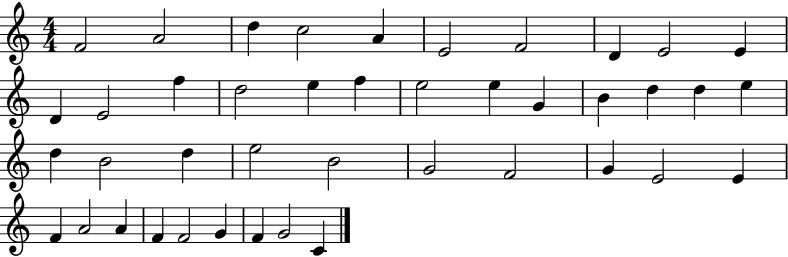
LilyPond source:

{
  \clef treble
  \numericTimeSignature
  \time 4/4
  \key c \major
  f'2 a'2 | d''4 c''2 a'4 | e'2 f'2 | d'4 e'2 e'4 | \break d'4 e'2 f''4 | d''2 e''4 f''4 | e''2 e''4 g'4 | b'4 d''4 d''4 e''4 | \break d''4 b'2 d''4 | e''2 b'2 | g'2 f'2 | g'4 e'2 e'4 | \break f'4 a'2 a'4 | f'4 f'2 g'4 | f'4 g'2 c'4 | \bar "|."
}